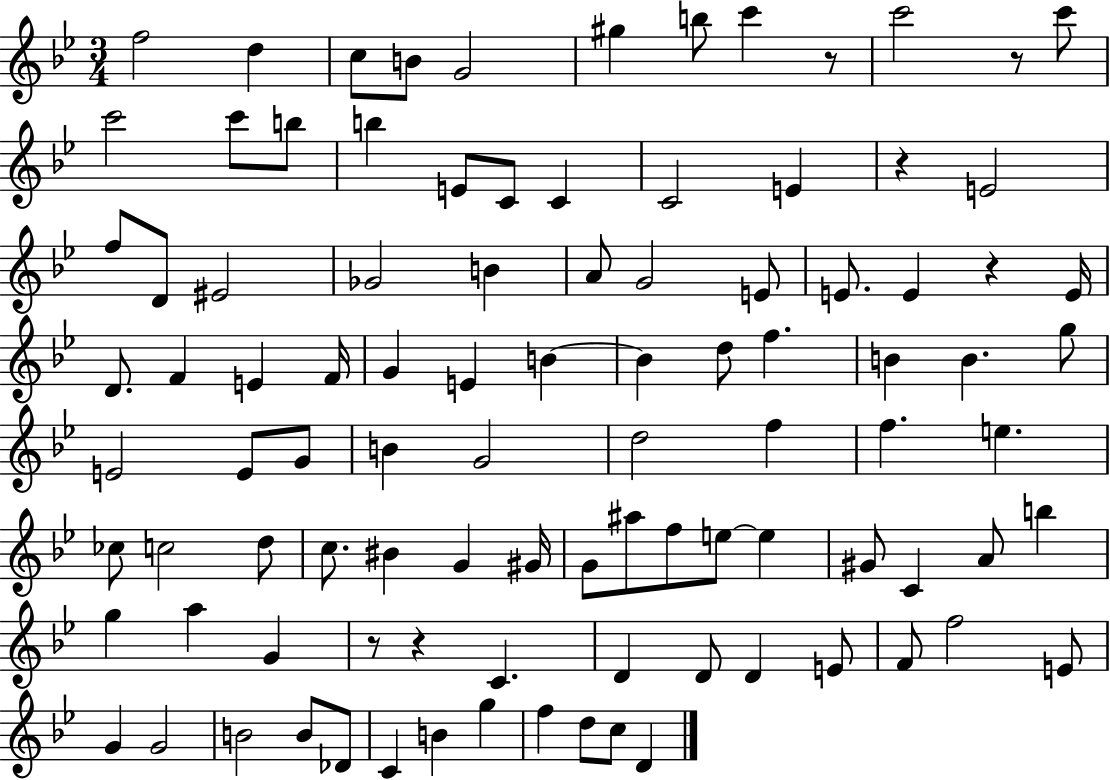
F5/h D5/q C5/e B4/e G4/h G#5/q B5/e C6/q R/e C6/h R/e C6/e C6/h C6/e B5/e B5/q E4/e C4/e C4/q C4/h E4/q R/q E4/h F5/e D4/e E#4/h Gb4/h B4/q A4/e G4/h E4/e E4/e. E4/q R/q E4/s D4/e. F4/q E4/q F4/s G4/q E4/q B4/q B4/q D5/e F5/q. B4/q B4/q. G5/e E4/h E4/e G4/e B4/q G4/h D5/h F5/q F5/q. E5/q. Cb5/e C5/h D5/e C5/e. B#4/q G4/q G#4/s G4/e A#5/e F5/e E5/e E5/q G#4/e C4/q A4/e B5/q G5/q A5/q G4/q R/e R/q C4/q. D4/q D4/e D4/q E4/e F4/e F5/h E4/e G4/q G4/h B4/h B4/e Db4/e C4/q B4/q G5/q F5/q D5/e C5/e D4/q